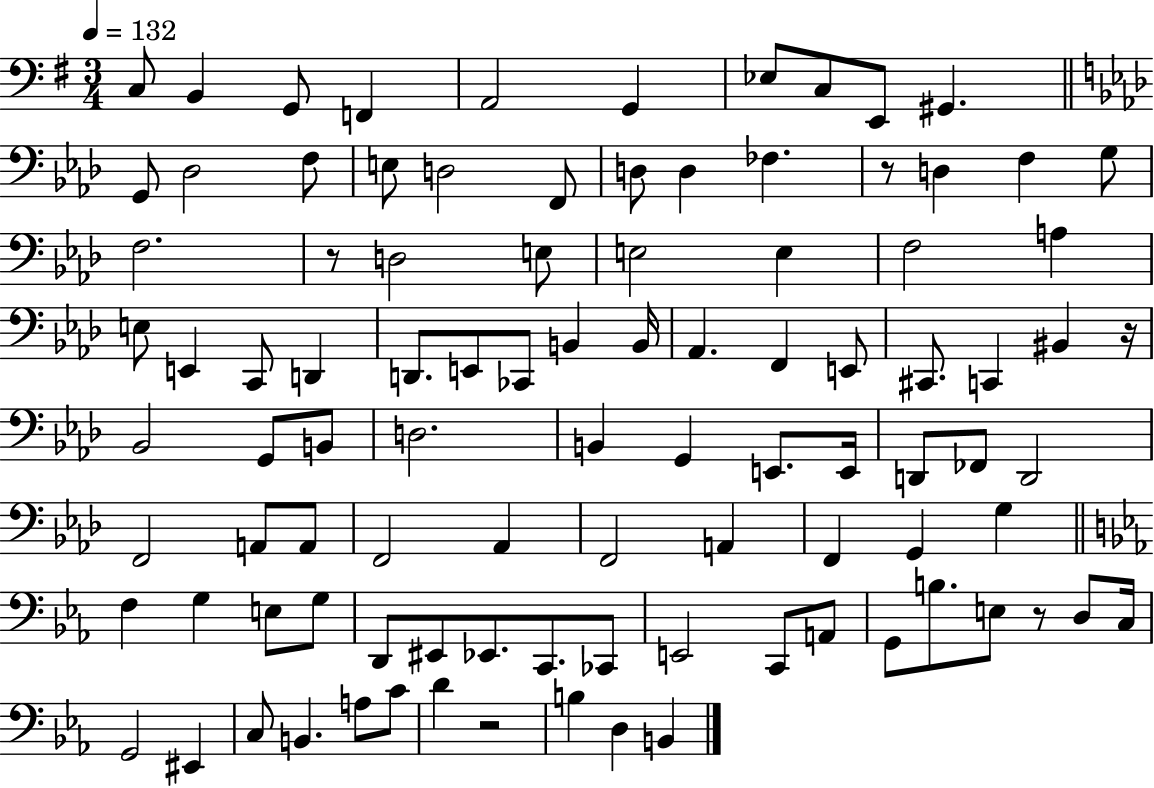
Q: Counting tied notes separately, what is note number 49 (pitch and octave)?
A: B2